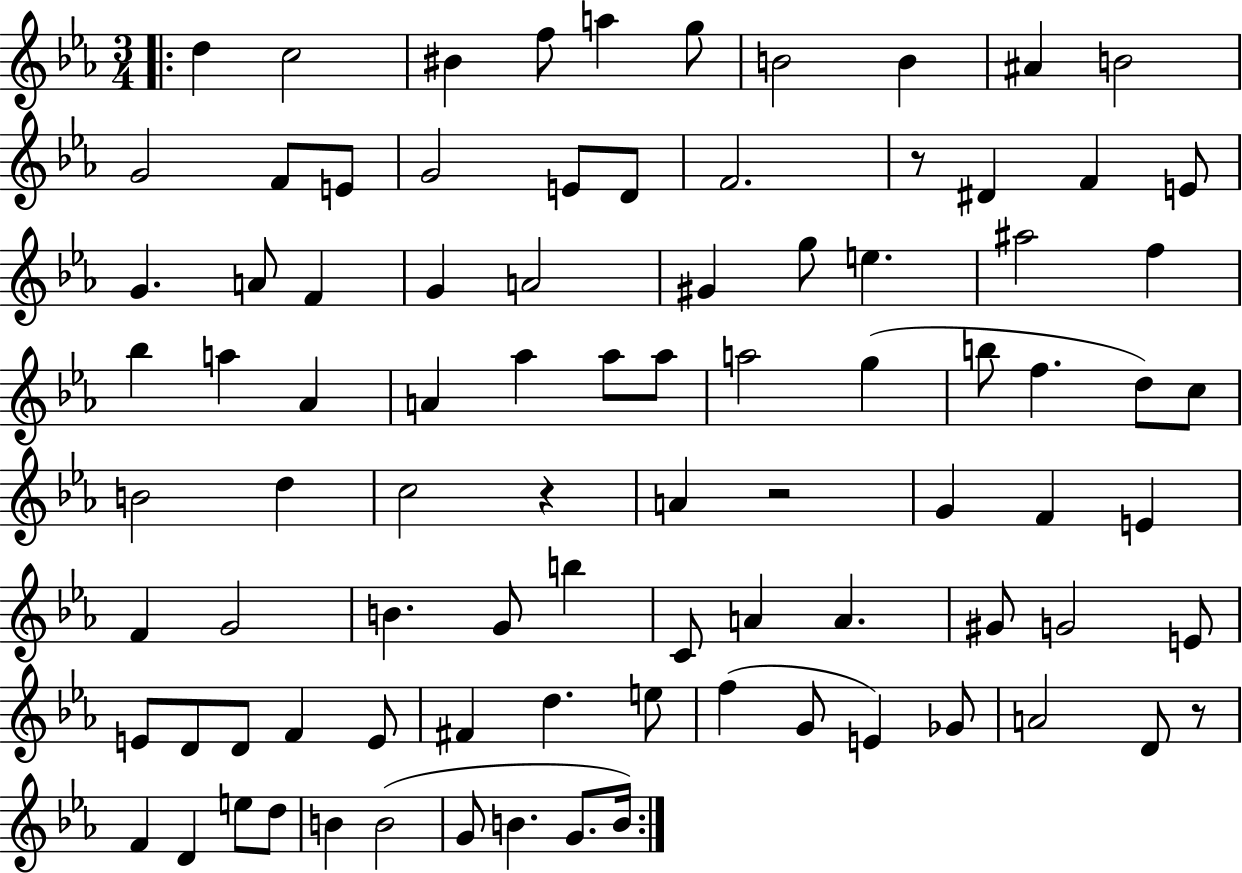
{
  \clef treble
  \numericTimeSignature
  \time 3/4
  \key ees \major
  \repeat volta 2 { \bar ".|:" d''4 c''2 | bis'4 f''8 a''4 g''8 | b'2 b'4 | ais'4 b'2 | \break g'2 f'8 e'8 | g'2 e'8 d'8 | f'2. | r8 dis'4 f'4 e'8 | \break g'4. a'8 f'4 | g'4 a'2 | gis'4 g''8 e''4. | ais''2 f''4 | \break bes''4 a''4 aes'4 | a'4 aes''4 aes''8 aes''8 | a''2 g''4( | b''8 f''4. d''8) c''8 | \break b'2 d''4 | c''2 r4 | a'4 r2 | g'4 f'4 e'4 | \break f'4 g'2 | b'4. g'8 b''4 | c'8 a'4 a'4. | gis'8 g'2 e'8 | \break e'8 d'8 d'8 f'4 e'8 | fis'4 d''4. e''8 | f''4( g'8 e'4) ges'8 | a'2 d'8 r8 | \break f'4 d'4 e''8 d''8 | b'4 b'2( | g'8 b'4. g'8. b'16) | }
}